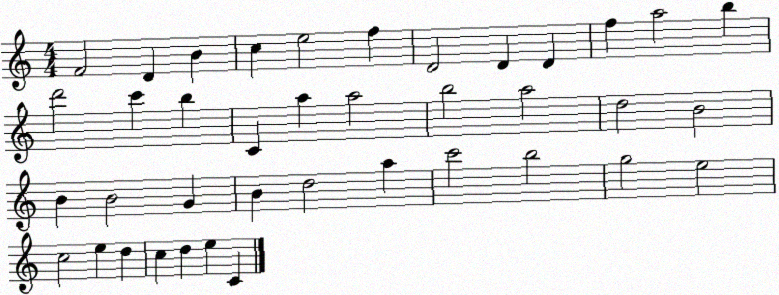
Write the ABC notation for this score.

X:1
T:
M:4/4
L:1/8
K:C
F4 D2 B2 | c2 e4 f2 | D4 D2 D2 | f2 a4 b2 |
d'4 c'2 b2 | C2 a2 a4 | b4 a4 | d4 B4 |
B2 B4 G2 | B2 d4 a2 | c'4 b4 | g4 e4 |
c4 e2 d2 | c2 d2 e2 C2 |]